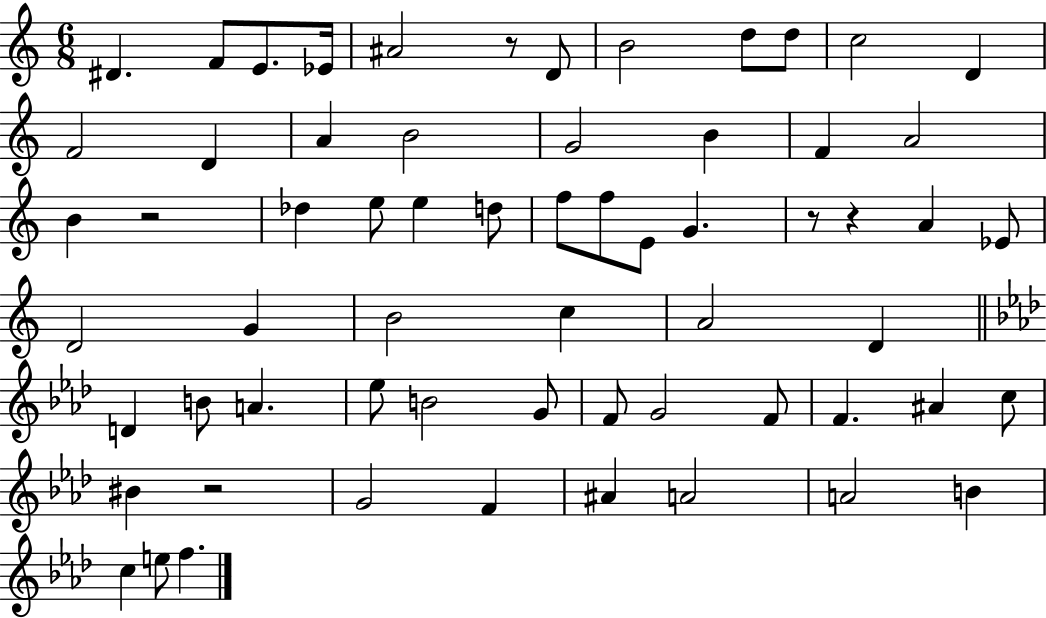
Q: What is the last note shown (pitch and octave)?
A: F5